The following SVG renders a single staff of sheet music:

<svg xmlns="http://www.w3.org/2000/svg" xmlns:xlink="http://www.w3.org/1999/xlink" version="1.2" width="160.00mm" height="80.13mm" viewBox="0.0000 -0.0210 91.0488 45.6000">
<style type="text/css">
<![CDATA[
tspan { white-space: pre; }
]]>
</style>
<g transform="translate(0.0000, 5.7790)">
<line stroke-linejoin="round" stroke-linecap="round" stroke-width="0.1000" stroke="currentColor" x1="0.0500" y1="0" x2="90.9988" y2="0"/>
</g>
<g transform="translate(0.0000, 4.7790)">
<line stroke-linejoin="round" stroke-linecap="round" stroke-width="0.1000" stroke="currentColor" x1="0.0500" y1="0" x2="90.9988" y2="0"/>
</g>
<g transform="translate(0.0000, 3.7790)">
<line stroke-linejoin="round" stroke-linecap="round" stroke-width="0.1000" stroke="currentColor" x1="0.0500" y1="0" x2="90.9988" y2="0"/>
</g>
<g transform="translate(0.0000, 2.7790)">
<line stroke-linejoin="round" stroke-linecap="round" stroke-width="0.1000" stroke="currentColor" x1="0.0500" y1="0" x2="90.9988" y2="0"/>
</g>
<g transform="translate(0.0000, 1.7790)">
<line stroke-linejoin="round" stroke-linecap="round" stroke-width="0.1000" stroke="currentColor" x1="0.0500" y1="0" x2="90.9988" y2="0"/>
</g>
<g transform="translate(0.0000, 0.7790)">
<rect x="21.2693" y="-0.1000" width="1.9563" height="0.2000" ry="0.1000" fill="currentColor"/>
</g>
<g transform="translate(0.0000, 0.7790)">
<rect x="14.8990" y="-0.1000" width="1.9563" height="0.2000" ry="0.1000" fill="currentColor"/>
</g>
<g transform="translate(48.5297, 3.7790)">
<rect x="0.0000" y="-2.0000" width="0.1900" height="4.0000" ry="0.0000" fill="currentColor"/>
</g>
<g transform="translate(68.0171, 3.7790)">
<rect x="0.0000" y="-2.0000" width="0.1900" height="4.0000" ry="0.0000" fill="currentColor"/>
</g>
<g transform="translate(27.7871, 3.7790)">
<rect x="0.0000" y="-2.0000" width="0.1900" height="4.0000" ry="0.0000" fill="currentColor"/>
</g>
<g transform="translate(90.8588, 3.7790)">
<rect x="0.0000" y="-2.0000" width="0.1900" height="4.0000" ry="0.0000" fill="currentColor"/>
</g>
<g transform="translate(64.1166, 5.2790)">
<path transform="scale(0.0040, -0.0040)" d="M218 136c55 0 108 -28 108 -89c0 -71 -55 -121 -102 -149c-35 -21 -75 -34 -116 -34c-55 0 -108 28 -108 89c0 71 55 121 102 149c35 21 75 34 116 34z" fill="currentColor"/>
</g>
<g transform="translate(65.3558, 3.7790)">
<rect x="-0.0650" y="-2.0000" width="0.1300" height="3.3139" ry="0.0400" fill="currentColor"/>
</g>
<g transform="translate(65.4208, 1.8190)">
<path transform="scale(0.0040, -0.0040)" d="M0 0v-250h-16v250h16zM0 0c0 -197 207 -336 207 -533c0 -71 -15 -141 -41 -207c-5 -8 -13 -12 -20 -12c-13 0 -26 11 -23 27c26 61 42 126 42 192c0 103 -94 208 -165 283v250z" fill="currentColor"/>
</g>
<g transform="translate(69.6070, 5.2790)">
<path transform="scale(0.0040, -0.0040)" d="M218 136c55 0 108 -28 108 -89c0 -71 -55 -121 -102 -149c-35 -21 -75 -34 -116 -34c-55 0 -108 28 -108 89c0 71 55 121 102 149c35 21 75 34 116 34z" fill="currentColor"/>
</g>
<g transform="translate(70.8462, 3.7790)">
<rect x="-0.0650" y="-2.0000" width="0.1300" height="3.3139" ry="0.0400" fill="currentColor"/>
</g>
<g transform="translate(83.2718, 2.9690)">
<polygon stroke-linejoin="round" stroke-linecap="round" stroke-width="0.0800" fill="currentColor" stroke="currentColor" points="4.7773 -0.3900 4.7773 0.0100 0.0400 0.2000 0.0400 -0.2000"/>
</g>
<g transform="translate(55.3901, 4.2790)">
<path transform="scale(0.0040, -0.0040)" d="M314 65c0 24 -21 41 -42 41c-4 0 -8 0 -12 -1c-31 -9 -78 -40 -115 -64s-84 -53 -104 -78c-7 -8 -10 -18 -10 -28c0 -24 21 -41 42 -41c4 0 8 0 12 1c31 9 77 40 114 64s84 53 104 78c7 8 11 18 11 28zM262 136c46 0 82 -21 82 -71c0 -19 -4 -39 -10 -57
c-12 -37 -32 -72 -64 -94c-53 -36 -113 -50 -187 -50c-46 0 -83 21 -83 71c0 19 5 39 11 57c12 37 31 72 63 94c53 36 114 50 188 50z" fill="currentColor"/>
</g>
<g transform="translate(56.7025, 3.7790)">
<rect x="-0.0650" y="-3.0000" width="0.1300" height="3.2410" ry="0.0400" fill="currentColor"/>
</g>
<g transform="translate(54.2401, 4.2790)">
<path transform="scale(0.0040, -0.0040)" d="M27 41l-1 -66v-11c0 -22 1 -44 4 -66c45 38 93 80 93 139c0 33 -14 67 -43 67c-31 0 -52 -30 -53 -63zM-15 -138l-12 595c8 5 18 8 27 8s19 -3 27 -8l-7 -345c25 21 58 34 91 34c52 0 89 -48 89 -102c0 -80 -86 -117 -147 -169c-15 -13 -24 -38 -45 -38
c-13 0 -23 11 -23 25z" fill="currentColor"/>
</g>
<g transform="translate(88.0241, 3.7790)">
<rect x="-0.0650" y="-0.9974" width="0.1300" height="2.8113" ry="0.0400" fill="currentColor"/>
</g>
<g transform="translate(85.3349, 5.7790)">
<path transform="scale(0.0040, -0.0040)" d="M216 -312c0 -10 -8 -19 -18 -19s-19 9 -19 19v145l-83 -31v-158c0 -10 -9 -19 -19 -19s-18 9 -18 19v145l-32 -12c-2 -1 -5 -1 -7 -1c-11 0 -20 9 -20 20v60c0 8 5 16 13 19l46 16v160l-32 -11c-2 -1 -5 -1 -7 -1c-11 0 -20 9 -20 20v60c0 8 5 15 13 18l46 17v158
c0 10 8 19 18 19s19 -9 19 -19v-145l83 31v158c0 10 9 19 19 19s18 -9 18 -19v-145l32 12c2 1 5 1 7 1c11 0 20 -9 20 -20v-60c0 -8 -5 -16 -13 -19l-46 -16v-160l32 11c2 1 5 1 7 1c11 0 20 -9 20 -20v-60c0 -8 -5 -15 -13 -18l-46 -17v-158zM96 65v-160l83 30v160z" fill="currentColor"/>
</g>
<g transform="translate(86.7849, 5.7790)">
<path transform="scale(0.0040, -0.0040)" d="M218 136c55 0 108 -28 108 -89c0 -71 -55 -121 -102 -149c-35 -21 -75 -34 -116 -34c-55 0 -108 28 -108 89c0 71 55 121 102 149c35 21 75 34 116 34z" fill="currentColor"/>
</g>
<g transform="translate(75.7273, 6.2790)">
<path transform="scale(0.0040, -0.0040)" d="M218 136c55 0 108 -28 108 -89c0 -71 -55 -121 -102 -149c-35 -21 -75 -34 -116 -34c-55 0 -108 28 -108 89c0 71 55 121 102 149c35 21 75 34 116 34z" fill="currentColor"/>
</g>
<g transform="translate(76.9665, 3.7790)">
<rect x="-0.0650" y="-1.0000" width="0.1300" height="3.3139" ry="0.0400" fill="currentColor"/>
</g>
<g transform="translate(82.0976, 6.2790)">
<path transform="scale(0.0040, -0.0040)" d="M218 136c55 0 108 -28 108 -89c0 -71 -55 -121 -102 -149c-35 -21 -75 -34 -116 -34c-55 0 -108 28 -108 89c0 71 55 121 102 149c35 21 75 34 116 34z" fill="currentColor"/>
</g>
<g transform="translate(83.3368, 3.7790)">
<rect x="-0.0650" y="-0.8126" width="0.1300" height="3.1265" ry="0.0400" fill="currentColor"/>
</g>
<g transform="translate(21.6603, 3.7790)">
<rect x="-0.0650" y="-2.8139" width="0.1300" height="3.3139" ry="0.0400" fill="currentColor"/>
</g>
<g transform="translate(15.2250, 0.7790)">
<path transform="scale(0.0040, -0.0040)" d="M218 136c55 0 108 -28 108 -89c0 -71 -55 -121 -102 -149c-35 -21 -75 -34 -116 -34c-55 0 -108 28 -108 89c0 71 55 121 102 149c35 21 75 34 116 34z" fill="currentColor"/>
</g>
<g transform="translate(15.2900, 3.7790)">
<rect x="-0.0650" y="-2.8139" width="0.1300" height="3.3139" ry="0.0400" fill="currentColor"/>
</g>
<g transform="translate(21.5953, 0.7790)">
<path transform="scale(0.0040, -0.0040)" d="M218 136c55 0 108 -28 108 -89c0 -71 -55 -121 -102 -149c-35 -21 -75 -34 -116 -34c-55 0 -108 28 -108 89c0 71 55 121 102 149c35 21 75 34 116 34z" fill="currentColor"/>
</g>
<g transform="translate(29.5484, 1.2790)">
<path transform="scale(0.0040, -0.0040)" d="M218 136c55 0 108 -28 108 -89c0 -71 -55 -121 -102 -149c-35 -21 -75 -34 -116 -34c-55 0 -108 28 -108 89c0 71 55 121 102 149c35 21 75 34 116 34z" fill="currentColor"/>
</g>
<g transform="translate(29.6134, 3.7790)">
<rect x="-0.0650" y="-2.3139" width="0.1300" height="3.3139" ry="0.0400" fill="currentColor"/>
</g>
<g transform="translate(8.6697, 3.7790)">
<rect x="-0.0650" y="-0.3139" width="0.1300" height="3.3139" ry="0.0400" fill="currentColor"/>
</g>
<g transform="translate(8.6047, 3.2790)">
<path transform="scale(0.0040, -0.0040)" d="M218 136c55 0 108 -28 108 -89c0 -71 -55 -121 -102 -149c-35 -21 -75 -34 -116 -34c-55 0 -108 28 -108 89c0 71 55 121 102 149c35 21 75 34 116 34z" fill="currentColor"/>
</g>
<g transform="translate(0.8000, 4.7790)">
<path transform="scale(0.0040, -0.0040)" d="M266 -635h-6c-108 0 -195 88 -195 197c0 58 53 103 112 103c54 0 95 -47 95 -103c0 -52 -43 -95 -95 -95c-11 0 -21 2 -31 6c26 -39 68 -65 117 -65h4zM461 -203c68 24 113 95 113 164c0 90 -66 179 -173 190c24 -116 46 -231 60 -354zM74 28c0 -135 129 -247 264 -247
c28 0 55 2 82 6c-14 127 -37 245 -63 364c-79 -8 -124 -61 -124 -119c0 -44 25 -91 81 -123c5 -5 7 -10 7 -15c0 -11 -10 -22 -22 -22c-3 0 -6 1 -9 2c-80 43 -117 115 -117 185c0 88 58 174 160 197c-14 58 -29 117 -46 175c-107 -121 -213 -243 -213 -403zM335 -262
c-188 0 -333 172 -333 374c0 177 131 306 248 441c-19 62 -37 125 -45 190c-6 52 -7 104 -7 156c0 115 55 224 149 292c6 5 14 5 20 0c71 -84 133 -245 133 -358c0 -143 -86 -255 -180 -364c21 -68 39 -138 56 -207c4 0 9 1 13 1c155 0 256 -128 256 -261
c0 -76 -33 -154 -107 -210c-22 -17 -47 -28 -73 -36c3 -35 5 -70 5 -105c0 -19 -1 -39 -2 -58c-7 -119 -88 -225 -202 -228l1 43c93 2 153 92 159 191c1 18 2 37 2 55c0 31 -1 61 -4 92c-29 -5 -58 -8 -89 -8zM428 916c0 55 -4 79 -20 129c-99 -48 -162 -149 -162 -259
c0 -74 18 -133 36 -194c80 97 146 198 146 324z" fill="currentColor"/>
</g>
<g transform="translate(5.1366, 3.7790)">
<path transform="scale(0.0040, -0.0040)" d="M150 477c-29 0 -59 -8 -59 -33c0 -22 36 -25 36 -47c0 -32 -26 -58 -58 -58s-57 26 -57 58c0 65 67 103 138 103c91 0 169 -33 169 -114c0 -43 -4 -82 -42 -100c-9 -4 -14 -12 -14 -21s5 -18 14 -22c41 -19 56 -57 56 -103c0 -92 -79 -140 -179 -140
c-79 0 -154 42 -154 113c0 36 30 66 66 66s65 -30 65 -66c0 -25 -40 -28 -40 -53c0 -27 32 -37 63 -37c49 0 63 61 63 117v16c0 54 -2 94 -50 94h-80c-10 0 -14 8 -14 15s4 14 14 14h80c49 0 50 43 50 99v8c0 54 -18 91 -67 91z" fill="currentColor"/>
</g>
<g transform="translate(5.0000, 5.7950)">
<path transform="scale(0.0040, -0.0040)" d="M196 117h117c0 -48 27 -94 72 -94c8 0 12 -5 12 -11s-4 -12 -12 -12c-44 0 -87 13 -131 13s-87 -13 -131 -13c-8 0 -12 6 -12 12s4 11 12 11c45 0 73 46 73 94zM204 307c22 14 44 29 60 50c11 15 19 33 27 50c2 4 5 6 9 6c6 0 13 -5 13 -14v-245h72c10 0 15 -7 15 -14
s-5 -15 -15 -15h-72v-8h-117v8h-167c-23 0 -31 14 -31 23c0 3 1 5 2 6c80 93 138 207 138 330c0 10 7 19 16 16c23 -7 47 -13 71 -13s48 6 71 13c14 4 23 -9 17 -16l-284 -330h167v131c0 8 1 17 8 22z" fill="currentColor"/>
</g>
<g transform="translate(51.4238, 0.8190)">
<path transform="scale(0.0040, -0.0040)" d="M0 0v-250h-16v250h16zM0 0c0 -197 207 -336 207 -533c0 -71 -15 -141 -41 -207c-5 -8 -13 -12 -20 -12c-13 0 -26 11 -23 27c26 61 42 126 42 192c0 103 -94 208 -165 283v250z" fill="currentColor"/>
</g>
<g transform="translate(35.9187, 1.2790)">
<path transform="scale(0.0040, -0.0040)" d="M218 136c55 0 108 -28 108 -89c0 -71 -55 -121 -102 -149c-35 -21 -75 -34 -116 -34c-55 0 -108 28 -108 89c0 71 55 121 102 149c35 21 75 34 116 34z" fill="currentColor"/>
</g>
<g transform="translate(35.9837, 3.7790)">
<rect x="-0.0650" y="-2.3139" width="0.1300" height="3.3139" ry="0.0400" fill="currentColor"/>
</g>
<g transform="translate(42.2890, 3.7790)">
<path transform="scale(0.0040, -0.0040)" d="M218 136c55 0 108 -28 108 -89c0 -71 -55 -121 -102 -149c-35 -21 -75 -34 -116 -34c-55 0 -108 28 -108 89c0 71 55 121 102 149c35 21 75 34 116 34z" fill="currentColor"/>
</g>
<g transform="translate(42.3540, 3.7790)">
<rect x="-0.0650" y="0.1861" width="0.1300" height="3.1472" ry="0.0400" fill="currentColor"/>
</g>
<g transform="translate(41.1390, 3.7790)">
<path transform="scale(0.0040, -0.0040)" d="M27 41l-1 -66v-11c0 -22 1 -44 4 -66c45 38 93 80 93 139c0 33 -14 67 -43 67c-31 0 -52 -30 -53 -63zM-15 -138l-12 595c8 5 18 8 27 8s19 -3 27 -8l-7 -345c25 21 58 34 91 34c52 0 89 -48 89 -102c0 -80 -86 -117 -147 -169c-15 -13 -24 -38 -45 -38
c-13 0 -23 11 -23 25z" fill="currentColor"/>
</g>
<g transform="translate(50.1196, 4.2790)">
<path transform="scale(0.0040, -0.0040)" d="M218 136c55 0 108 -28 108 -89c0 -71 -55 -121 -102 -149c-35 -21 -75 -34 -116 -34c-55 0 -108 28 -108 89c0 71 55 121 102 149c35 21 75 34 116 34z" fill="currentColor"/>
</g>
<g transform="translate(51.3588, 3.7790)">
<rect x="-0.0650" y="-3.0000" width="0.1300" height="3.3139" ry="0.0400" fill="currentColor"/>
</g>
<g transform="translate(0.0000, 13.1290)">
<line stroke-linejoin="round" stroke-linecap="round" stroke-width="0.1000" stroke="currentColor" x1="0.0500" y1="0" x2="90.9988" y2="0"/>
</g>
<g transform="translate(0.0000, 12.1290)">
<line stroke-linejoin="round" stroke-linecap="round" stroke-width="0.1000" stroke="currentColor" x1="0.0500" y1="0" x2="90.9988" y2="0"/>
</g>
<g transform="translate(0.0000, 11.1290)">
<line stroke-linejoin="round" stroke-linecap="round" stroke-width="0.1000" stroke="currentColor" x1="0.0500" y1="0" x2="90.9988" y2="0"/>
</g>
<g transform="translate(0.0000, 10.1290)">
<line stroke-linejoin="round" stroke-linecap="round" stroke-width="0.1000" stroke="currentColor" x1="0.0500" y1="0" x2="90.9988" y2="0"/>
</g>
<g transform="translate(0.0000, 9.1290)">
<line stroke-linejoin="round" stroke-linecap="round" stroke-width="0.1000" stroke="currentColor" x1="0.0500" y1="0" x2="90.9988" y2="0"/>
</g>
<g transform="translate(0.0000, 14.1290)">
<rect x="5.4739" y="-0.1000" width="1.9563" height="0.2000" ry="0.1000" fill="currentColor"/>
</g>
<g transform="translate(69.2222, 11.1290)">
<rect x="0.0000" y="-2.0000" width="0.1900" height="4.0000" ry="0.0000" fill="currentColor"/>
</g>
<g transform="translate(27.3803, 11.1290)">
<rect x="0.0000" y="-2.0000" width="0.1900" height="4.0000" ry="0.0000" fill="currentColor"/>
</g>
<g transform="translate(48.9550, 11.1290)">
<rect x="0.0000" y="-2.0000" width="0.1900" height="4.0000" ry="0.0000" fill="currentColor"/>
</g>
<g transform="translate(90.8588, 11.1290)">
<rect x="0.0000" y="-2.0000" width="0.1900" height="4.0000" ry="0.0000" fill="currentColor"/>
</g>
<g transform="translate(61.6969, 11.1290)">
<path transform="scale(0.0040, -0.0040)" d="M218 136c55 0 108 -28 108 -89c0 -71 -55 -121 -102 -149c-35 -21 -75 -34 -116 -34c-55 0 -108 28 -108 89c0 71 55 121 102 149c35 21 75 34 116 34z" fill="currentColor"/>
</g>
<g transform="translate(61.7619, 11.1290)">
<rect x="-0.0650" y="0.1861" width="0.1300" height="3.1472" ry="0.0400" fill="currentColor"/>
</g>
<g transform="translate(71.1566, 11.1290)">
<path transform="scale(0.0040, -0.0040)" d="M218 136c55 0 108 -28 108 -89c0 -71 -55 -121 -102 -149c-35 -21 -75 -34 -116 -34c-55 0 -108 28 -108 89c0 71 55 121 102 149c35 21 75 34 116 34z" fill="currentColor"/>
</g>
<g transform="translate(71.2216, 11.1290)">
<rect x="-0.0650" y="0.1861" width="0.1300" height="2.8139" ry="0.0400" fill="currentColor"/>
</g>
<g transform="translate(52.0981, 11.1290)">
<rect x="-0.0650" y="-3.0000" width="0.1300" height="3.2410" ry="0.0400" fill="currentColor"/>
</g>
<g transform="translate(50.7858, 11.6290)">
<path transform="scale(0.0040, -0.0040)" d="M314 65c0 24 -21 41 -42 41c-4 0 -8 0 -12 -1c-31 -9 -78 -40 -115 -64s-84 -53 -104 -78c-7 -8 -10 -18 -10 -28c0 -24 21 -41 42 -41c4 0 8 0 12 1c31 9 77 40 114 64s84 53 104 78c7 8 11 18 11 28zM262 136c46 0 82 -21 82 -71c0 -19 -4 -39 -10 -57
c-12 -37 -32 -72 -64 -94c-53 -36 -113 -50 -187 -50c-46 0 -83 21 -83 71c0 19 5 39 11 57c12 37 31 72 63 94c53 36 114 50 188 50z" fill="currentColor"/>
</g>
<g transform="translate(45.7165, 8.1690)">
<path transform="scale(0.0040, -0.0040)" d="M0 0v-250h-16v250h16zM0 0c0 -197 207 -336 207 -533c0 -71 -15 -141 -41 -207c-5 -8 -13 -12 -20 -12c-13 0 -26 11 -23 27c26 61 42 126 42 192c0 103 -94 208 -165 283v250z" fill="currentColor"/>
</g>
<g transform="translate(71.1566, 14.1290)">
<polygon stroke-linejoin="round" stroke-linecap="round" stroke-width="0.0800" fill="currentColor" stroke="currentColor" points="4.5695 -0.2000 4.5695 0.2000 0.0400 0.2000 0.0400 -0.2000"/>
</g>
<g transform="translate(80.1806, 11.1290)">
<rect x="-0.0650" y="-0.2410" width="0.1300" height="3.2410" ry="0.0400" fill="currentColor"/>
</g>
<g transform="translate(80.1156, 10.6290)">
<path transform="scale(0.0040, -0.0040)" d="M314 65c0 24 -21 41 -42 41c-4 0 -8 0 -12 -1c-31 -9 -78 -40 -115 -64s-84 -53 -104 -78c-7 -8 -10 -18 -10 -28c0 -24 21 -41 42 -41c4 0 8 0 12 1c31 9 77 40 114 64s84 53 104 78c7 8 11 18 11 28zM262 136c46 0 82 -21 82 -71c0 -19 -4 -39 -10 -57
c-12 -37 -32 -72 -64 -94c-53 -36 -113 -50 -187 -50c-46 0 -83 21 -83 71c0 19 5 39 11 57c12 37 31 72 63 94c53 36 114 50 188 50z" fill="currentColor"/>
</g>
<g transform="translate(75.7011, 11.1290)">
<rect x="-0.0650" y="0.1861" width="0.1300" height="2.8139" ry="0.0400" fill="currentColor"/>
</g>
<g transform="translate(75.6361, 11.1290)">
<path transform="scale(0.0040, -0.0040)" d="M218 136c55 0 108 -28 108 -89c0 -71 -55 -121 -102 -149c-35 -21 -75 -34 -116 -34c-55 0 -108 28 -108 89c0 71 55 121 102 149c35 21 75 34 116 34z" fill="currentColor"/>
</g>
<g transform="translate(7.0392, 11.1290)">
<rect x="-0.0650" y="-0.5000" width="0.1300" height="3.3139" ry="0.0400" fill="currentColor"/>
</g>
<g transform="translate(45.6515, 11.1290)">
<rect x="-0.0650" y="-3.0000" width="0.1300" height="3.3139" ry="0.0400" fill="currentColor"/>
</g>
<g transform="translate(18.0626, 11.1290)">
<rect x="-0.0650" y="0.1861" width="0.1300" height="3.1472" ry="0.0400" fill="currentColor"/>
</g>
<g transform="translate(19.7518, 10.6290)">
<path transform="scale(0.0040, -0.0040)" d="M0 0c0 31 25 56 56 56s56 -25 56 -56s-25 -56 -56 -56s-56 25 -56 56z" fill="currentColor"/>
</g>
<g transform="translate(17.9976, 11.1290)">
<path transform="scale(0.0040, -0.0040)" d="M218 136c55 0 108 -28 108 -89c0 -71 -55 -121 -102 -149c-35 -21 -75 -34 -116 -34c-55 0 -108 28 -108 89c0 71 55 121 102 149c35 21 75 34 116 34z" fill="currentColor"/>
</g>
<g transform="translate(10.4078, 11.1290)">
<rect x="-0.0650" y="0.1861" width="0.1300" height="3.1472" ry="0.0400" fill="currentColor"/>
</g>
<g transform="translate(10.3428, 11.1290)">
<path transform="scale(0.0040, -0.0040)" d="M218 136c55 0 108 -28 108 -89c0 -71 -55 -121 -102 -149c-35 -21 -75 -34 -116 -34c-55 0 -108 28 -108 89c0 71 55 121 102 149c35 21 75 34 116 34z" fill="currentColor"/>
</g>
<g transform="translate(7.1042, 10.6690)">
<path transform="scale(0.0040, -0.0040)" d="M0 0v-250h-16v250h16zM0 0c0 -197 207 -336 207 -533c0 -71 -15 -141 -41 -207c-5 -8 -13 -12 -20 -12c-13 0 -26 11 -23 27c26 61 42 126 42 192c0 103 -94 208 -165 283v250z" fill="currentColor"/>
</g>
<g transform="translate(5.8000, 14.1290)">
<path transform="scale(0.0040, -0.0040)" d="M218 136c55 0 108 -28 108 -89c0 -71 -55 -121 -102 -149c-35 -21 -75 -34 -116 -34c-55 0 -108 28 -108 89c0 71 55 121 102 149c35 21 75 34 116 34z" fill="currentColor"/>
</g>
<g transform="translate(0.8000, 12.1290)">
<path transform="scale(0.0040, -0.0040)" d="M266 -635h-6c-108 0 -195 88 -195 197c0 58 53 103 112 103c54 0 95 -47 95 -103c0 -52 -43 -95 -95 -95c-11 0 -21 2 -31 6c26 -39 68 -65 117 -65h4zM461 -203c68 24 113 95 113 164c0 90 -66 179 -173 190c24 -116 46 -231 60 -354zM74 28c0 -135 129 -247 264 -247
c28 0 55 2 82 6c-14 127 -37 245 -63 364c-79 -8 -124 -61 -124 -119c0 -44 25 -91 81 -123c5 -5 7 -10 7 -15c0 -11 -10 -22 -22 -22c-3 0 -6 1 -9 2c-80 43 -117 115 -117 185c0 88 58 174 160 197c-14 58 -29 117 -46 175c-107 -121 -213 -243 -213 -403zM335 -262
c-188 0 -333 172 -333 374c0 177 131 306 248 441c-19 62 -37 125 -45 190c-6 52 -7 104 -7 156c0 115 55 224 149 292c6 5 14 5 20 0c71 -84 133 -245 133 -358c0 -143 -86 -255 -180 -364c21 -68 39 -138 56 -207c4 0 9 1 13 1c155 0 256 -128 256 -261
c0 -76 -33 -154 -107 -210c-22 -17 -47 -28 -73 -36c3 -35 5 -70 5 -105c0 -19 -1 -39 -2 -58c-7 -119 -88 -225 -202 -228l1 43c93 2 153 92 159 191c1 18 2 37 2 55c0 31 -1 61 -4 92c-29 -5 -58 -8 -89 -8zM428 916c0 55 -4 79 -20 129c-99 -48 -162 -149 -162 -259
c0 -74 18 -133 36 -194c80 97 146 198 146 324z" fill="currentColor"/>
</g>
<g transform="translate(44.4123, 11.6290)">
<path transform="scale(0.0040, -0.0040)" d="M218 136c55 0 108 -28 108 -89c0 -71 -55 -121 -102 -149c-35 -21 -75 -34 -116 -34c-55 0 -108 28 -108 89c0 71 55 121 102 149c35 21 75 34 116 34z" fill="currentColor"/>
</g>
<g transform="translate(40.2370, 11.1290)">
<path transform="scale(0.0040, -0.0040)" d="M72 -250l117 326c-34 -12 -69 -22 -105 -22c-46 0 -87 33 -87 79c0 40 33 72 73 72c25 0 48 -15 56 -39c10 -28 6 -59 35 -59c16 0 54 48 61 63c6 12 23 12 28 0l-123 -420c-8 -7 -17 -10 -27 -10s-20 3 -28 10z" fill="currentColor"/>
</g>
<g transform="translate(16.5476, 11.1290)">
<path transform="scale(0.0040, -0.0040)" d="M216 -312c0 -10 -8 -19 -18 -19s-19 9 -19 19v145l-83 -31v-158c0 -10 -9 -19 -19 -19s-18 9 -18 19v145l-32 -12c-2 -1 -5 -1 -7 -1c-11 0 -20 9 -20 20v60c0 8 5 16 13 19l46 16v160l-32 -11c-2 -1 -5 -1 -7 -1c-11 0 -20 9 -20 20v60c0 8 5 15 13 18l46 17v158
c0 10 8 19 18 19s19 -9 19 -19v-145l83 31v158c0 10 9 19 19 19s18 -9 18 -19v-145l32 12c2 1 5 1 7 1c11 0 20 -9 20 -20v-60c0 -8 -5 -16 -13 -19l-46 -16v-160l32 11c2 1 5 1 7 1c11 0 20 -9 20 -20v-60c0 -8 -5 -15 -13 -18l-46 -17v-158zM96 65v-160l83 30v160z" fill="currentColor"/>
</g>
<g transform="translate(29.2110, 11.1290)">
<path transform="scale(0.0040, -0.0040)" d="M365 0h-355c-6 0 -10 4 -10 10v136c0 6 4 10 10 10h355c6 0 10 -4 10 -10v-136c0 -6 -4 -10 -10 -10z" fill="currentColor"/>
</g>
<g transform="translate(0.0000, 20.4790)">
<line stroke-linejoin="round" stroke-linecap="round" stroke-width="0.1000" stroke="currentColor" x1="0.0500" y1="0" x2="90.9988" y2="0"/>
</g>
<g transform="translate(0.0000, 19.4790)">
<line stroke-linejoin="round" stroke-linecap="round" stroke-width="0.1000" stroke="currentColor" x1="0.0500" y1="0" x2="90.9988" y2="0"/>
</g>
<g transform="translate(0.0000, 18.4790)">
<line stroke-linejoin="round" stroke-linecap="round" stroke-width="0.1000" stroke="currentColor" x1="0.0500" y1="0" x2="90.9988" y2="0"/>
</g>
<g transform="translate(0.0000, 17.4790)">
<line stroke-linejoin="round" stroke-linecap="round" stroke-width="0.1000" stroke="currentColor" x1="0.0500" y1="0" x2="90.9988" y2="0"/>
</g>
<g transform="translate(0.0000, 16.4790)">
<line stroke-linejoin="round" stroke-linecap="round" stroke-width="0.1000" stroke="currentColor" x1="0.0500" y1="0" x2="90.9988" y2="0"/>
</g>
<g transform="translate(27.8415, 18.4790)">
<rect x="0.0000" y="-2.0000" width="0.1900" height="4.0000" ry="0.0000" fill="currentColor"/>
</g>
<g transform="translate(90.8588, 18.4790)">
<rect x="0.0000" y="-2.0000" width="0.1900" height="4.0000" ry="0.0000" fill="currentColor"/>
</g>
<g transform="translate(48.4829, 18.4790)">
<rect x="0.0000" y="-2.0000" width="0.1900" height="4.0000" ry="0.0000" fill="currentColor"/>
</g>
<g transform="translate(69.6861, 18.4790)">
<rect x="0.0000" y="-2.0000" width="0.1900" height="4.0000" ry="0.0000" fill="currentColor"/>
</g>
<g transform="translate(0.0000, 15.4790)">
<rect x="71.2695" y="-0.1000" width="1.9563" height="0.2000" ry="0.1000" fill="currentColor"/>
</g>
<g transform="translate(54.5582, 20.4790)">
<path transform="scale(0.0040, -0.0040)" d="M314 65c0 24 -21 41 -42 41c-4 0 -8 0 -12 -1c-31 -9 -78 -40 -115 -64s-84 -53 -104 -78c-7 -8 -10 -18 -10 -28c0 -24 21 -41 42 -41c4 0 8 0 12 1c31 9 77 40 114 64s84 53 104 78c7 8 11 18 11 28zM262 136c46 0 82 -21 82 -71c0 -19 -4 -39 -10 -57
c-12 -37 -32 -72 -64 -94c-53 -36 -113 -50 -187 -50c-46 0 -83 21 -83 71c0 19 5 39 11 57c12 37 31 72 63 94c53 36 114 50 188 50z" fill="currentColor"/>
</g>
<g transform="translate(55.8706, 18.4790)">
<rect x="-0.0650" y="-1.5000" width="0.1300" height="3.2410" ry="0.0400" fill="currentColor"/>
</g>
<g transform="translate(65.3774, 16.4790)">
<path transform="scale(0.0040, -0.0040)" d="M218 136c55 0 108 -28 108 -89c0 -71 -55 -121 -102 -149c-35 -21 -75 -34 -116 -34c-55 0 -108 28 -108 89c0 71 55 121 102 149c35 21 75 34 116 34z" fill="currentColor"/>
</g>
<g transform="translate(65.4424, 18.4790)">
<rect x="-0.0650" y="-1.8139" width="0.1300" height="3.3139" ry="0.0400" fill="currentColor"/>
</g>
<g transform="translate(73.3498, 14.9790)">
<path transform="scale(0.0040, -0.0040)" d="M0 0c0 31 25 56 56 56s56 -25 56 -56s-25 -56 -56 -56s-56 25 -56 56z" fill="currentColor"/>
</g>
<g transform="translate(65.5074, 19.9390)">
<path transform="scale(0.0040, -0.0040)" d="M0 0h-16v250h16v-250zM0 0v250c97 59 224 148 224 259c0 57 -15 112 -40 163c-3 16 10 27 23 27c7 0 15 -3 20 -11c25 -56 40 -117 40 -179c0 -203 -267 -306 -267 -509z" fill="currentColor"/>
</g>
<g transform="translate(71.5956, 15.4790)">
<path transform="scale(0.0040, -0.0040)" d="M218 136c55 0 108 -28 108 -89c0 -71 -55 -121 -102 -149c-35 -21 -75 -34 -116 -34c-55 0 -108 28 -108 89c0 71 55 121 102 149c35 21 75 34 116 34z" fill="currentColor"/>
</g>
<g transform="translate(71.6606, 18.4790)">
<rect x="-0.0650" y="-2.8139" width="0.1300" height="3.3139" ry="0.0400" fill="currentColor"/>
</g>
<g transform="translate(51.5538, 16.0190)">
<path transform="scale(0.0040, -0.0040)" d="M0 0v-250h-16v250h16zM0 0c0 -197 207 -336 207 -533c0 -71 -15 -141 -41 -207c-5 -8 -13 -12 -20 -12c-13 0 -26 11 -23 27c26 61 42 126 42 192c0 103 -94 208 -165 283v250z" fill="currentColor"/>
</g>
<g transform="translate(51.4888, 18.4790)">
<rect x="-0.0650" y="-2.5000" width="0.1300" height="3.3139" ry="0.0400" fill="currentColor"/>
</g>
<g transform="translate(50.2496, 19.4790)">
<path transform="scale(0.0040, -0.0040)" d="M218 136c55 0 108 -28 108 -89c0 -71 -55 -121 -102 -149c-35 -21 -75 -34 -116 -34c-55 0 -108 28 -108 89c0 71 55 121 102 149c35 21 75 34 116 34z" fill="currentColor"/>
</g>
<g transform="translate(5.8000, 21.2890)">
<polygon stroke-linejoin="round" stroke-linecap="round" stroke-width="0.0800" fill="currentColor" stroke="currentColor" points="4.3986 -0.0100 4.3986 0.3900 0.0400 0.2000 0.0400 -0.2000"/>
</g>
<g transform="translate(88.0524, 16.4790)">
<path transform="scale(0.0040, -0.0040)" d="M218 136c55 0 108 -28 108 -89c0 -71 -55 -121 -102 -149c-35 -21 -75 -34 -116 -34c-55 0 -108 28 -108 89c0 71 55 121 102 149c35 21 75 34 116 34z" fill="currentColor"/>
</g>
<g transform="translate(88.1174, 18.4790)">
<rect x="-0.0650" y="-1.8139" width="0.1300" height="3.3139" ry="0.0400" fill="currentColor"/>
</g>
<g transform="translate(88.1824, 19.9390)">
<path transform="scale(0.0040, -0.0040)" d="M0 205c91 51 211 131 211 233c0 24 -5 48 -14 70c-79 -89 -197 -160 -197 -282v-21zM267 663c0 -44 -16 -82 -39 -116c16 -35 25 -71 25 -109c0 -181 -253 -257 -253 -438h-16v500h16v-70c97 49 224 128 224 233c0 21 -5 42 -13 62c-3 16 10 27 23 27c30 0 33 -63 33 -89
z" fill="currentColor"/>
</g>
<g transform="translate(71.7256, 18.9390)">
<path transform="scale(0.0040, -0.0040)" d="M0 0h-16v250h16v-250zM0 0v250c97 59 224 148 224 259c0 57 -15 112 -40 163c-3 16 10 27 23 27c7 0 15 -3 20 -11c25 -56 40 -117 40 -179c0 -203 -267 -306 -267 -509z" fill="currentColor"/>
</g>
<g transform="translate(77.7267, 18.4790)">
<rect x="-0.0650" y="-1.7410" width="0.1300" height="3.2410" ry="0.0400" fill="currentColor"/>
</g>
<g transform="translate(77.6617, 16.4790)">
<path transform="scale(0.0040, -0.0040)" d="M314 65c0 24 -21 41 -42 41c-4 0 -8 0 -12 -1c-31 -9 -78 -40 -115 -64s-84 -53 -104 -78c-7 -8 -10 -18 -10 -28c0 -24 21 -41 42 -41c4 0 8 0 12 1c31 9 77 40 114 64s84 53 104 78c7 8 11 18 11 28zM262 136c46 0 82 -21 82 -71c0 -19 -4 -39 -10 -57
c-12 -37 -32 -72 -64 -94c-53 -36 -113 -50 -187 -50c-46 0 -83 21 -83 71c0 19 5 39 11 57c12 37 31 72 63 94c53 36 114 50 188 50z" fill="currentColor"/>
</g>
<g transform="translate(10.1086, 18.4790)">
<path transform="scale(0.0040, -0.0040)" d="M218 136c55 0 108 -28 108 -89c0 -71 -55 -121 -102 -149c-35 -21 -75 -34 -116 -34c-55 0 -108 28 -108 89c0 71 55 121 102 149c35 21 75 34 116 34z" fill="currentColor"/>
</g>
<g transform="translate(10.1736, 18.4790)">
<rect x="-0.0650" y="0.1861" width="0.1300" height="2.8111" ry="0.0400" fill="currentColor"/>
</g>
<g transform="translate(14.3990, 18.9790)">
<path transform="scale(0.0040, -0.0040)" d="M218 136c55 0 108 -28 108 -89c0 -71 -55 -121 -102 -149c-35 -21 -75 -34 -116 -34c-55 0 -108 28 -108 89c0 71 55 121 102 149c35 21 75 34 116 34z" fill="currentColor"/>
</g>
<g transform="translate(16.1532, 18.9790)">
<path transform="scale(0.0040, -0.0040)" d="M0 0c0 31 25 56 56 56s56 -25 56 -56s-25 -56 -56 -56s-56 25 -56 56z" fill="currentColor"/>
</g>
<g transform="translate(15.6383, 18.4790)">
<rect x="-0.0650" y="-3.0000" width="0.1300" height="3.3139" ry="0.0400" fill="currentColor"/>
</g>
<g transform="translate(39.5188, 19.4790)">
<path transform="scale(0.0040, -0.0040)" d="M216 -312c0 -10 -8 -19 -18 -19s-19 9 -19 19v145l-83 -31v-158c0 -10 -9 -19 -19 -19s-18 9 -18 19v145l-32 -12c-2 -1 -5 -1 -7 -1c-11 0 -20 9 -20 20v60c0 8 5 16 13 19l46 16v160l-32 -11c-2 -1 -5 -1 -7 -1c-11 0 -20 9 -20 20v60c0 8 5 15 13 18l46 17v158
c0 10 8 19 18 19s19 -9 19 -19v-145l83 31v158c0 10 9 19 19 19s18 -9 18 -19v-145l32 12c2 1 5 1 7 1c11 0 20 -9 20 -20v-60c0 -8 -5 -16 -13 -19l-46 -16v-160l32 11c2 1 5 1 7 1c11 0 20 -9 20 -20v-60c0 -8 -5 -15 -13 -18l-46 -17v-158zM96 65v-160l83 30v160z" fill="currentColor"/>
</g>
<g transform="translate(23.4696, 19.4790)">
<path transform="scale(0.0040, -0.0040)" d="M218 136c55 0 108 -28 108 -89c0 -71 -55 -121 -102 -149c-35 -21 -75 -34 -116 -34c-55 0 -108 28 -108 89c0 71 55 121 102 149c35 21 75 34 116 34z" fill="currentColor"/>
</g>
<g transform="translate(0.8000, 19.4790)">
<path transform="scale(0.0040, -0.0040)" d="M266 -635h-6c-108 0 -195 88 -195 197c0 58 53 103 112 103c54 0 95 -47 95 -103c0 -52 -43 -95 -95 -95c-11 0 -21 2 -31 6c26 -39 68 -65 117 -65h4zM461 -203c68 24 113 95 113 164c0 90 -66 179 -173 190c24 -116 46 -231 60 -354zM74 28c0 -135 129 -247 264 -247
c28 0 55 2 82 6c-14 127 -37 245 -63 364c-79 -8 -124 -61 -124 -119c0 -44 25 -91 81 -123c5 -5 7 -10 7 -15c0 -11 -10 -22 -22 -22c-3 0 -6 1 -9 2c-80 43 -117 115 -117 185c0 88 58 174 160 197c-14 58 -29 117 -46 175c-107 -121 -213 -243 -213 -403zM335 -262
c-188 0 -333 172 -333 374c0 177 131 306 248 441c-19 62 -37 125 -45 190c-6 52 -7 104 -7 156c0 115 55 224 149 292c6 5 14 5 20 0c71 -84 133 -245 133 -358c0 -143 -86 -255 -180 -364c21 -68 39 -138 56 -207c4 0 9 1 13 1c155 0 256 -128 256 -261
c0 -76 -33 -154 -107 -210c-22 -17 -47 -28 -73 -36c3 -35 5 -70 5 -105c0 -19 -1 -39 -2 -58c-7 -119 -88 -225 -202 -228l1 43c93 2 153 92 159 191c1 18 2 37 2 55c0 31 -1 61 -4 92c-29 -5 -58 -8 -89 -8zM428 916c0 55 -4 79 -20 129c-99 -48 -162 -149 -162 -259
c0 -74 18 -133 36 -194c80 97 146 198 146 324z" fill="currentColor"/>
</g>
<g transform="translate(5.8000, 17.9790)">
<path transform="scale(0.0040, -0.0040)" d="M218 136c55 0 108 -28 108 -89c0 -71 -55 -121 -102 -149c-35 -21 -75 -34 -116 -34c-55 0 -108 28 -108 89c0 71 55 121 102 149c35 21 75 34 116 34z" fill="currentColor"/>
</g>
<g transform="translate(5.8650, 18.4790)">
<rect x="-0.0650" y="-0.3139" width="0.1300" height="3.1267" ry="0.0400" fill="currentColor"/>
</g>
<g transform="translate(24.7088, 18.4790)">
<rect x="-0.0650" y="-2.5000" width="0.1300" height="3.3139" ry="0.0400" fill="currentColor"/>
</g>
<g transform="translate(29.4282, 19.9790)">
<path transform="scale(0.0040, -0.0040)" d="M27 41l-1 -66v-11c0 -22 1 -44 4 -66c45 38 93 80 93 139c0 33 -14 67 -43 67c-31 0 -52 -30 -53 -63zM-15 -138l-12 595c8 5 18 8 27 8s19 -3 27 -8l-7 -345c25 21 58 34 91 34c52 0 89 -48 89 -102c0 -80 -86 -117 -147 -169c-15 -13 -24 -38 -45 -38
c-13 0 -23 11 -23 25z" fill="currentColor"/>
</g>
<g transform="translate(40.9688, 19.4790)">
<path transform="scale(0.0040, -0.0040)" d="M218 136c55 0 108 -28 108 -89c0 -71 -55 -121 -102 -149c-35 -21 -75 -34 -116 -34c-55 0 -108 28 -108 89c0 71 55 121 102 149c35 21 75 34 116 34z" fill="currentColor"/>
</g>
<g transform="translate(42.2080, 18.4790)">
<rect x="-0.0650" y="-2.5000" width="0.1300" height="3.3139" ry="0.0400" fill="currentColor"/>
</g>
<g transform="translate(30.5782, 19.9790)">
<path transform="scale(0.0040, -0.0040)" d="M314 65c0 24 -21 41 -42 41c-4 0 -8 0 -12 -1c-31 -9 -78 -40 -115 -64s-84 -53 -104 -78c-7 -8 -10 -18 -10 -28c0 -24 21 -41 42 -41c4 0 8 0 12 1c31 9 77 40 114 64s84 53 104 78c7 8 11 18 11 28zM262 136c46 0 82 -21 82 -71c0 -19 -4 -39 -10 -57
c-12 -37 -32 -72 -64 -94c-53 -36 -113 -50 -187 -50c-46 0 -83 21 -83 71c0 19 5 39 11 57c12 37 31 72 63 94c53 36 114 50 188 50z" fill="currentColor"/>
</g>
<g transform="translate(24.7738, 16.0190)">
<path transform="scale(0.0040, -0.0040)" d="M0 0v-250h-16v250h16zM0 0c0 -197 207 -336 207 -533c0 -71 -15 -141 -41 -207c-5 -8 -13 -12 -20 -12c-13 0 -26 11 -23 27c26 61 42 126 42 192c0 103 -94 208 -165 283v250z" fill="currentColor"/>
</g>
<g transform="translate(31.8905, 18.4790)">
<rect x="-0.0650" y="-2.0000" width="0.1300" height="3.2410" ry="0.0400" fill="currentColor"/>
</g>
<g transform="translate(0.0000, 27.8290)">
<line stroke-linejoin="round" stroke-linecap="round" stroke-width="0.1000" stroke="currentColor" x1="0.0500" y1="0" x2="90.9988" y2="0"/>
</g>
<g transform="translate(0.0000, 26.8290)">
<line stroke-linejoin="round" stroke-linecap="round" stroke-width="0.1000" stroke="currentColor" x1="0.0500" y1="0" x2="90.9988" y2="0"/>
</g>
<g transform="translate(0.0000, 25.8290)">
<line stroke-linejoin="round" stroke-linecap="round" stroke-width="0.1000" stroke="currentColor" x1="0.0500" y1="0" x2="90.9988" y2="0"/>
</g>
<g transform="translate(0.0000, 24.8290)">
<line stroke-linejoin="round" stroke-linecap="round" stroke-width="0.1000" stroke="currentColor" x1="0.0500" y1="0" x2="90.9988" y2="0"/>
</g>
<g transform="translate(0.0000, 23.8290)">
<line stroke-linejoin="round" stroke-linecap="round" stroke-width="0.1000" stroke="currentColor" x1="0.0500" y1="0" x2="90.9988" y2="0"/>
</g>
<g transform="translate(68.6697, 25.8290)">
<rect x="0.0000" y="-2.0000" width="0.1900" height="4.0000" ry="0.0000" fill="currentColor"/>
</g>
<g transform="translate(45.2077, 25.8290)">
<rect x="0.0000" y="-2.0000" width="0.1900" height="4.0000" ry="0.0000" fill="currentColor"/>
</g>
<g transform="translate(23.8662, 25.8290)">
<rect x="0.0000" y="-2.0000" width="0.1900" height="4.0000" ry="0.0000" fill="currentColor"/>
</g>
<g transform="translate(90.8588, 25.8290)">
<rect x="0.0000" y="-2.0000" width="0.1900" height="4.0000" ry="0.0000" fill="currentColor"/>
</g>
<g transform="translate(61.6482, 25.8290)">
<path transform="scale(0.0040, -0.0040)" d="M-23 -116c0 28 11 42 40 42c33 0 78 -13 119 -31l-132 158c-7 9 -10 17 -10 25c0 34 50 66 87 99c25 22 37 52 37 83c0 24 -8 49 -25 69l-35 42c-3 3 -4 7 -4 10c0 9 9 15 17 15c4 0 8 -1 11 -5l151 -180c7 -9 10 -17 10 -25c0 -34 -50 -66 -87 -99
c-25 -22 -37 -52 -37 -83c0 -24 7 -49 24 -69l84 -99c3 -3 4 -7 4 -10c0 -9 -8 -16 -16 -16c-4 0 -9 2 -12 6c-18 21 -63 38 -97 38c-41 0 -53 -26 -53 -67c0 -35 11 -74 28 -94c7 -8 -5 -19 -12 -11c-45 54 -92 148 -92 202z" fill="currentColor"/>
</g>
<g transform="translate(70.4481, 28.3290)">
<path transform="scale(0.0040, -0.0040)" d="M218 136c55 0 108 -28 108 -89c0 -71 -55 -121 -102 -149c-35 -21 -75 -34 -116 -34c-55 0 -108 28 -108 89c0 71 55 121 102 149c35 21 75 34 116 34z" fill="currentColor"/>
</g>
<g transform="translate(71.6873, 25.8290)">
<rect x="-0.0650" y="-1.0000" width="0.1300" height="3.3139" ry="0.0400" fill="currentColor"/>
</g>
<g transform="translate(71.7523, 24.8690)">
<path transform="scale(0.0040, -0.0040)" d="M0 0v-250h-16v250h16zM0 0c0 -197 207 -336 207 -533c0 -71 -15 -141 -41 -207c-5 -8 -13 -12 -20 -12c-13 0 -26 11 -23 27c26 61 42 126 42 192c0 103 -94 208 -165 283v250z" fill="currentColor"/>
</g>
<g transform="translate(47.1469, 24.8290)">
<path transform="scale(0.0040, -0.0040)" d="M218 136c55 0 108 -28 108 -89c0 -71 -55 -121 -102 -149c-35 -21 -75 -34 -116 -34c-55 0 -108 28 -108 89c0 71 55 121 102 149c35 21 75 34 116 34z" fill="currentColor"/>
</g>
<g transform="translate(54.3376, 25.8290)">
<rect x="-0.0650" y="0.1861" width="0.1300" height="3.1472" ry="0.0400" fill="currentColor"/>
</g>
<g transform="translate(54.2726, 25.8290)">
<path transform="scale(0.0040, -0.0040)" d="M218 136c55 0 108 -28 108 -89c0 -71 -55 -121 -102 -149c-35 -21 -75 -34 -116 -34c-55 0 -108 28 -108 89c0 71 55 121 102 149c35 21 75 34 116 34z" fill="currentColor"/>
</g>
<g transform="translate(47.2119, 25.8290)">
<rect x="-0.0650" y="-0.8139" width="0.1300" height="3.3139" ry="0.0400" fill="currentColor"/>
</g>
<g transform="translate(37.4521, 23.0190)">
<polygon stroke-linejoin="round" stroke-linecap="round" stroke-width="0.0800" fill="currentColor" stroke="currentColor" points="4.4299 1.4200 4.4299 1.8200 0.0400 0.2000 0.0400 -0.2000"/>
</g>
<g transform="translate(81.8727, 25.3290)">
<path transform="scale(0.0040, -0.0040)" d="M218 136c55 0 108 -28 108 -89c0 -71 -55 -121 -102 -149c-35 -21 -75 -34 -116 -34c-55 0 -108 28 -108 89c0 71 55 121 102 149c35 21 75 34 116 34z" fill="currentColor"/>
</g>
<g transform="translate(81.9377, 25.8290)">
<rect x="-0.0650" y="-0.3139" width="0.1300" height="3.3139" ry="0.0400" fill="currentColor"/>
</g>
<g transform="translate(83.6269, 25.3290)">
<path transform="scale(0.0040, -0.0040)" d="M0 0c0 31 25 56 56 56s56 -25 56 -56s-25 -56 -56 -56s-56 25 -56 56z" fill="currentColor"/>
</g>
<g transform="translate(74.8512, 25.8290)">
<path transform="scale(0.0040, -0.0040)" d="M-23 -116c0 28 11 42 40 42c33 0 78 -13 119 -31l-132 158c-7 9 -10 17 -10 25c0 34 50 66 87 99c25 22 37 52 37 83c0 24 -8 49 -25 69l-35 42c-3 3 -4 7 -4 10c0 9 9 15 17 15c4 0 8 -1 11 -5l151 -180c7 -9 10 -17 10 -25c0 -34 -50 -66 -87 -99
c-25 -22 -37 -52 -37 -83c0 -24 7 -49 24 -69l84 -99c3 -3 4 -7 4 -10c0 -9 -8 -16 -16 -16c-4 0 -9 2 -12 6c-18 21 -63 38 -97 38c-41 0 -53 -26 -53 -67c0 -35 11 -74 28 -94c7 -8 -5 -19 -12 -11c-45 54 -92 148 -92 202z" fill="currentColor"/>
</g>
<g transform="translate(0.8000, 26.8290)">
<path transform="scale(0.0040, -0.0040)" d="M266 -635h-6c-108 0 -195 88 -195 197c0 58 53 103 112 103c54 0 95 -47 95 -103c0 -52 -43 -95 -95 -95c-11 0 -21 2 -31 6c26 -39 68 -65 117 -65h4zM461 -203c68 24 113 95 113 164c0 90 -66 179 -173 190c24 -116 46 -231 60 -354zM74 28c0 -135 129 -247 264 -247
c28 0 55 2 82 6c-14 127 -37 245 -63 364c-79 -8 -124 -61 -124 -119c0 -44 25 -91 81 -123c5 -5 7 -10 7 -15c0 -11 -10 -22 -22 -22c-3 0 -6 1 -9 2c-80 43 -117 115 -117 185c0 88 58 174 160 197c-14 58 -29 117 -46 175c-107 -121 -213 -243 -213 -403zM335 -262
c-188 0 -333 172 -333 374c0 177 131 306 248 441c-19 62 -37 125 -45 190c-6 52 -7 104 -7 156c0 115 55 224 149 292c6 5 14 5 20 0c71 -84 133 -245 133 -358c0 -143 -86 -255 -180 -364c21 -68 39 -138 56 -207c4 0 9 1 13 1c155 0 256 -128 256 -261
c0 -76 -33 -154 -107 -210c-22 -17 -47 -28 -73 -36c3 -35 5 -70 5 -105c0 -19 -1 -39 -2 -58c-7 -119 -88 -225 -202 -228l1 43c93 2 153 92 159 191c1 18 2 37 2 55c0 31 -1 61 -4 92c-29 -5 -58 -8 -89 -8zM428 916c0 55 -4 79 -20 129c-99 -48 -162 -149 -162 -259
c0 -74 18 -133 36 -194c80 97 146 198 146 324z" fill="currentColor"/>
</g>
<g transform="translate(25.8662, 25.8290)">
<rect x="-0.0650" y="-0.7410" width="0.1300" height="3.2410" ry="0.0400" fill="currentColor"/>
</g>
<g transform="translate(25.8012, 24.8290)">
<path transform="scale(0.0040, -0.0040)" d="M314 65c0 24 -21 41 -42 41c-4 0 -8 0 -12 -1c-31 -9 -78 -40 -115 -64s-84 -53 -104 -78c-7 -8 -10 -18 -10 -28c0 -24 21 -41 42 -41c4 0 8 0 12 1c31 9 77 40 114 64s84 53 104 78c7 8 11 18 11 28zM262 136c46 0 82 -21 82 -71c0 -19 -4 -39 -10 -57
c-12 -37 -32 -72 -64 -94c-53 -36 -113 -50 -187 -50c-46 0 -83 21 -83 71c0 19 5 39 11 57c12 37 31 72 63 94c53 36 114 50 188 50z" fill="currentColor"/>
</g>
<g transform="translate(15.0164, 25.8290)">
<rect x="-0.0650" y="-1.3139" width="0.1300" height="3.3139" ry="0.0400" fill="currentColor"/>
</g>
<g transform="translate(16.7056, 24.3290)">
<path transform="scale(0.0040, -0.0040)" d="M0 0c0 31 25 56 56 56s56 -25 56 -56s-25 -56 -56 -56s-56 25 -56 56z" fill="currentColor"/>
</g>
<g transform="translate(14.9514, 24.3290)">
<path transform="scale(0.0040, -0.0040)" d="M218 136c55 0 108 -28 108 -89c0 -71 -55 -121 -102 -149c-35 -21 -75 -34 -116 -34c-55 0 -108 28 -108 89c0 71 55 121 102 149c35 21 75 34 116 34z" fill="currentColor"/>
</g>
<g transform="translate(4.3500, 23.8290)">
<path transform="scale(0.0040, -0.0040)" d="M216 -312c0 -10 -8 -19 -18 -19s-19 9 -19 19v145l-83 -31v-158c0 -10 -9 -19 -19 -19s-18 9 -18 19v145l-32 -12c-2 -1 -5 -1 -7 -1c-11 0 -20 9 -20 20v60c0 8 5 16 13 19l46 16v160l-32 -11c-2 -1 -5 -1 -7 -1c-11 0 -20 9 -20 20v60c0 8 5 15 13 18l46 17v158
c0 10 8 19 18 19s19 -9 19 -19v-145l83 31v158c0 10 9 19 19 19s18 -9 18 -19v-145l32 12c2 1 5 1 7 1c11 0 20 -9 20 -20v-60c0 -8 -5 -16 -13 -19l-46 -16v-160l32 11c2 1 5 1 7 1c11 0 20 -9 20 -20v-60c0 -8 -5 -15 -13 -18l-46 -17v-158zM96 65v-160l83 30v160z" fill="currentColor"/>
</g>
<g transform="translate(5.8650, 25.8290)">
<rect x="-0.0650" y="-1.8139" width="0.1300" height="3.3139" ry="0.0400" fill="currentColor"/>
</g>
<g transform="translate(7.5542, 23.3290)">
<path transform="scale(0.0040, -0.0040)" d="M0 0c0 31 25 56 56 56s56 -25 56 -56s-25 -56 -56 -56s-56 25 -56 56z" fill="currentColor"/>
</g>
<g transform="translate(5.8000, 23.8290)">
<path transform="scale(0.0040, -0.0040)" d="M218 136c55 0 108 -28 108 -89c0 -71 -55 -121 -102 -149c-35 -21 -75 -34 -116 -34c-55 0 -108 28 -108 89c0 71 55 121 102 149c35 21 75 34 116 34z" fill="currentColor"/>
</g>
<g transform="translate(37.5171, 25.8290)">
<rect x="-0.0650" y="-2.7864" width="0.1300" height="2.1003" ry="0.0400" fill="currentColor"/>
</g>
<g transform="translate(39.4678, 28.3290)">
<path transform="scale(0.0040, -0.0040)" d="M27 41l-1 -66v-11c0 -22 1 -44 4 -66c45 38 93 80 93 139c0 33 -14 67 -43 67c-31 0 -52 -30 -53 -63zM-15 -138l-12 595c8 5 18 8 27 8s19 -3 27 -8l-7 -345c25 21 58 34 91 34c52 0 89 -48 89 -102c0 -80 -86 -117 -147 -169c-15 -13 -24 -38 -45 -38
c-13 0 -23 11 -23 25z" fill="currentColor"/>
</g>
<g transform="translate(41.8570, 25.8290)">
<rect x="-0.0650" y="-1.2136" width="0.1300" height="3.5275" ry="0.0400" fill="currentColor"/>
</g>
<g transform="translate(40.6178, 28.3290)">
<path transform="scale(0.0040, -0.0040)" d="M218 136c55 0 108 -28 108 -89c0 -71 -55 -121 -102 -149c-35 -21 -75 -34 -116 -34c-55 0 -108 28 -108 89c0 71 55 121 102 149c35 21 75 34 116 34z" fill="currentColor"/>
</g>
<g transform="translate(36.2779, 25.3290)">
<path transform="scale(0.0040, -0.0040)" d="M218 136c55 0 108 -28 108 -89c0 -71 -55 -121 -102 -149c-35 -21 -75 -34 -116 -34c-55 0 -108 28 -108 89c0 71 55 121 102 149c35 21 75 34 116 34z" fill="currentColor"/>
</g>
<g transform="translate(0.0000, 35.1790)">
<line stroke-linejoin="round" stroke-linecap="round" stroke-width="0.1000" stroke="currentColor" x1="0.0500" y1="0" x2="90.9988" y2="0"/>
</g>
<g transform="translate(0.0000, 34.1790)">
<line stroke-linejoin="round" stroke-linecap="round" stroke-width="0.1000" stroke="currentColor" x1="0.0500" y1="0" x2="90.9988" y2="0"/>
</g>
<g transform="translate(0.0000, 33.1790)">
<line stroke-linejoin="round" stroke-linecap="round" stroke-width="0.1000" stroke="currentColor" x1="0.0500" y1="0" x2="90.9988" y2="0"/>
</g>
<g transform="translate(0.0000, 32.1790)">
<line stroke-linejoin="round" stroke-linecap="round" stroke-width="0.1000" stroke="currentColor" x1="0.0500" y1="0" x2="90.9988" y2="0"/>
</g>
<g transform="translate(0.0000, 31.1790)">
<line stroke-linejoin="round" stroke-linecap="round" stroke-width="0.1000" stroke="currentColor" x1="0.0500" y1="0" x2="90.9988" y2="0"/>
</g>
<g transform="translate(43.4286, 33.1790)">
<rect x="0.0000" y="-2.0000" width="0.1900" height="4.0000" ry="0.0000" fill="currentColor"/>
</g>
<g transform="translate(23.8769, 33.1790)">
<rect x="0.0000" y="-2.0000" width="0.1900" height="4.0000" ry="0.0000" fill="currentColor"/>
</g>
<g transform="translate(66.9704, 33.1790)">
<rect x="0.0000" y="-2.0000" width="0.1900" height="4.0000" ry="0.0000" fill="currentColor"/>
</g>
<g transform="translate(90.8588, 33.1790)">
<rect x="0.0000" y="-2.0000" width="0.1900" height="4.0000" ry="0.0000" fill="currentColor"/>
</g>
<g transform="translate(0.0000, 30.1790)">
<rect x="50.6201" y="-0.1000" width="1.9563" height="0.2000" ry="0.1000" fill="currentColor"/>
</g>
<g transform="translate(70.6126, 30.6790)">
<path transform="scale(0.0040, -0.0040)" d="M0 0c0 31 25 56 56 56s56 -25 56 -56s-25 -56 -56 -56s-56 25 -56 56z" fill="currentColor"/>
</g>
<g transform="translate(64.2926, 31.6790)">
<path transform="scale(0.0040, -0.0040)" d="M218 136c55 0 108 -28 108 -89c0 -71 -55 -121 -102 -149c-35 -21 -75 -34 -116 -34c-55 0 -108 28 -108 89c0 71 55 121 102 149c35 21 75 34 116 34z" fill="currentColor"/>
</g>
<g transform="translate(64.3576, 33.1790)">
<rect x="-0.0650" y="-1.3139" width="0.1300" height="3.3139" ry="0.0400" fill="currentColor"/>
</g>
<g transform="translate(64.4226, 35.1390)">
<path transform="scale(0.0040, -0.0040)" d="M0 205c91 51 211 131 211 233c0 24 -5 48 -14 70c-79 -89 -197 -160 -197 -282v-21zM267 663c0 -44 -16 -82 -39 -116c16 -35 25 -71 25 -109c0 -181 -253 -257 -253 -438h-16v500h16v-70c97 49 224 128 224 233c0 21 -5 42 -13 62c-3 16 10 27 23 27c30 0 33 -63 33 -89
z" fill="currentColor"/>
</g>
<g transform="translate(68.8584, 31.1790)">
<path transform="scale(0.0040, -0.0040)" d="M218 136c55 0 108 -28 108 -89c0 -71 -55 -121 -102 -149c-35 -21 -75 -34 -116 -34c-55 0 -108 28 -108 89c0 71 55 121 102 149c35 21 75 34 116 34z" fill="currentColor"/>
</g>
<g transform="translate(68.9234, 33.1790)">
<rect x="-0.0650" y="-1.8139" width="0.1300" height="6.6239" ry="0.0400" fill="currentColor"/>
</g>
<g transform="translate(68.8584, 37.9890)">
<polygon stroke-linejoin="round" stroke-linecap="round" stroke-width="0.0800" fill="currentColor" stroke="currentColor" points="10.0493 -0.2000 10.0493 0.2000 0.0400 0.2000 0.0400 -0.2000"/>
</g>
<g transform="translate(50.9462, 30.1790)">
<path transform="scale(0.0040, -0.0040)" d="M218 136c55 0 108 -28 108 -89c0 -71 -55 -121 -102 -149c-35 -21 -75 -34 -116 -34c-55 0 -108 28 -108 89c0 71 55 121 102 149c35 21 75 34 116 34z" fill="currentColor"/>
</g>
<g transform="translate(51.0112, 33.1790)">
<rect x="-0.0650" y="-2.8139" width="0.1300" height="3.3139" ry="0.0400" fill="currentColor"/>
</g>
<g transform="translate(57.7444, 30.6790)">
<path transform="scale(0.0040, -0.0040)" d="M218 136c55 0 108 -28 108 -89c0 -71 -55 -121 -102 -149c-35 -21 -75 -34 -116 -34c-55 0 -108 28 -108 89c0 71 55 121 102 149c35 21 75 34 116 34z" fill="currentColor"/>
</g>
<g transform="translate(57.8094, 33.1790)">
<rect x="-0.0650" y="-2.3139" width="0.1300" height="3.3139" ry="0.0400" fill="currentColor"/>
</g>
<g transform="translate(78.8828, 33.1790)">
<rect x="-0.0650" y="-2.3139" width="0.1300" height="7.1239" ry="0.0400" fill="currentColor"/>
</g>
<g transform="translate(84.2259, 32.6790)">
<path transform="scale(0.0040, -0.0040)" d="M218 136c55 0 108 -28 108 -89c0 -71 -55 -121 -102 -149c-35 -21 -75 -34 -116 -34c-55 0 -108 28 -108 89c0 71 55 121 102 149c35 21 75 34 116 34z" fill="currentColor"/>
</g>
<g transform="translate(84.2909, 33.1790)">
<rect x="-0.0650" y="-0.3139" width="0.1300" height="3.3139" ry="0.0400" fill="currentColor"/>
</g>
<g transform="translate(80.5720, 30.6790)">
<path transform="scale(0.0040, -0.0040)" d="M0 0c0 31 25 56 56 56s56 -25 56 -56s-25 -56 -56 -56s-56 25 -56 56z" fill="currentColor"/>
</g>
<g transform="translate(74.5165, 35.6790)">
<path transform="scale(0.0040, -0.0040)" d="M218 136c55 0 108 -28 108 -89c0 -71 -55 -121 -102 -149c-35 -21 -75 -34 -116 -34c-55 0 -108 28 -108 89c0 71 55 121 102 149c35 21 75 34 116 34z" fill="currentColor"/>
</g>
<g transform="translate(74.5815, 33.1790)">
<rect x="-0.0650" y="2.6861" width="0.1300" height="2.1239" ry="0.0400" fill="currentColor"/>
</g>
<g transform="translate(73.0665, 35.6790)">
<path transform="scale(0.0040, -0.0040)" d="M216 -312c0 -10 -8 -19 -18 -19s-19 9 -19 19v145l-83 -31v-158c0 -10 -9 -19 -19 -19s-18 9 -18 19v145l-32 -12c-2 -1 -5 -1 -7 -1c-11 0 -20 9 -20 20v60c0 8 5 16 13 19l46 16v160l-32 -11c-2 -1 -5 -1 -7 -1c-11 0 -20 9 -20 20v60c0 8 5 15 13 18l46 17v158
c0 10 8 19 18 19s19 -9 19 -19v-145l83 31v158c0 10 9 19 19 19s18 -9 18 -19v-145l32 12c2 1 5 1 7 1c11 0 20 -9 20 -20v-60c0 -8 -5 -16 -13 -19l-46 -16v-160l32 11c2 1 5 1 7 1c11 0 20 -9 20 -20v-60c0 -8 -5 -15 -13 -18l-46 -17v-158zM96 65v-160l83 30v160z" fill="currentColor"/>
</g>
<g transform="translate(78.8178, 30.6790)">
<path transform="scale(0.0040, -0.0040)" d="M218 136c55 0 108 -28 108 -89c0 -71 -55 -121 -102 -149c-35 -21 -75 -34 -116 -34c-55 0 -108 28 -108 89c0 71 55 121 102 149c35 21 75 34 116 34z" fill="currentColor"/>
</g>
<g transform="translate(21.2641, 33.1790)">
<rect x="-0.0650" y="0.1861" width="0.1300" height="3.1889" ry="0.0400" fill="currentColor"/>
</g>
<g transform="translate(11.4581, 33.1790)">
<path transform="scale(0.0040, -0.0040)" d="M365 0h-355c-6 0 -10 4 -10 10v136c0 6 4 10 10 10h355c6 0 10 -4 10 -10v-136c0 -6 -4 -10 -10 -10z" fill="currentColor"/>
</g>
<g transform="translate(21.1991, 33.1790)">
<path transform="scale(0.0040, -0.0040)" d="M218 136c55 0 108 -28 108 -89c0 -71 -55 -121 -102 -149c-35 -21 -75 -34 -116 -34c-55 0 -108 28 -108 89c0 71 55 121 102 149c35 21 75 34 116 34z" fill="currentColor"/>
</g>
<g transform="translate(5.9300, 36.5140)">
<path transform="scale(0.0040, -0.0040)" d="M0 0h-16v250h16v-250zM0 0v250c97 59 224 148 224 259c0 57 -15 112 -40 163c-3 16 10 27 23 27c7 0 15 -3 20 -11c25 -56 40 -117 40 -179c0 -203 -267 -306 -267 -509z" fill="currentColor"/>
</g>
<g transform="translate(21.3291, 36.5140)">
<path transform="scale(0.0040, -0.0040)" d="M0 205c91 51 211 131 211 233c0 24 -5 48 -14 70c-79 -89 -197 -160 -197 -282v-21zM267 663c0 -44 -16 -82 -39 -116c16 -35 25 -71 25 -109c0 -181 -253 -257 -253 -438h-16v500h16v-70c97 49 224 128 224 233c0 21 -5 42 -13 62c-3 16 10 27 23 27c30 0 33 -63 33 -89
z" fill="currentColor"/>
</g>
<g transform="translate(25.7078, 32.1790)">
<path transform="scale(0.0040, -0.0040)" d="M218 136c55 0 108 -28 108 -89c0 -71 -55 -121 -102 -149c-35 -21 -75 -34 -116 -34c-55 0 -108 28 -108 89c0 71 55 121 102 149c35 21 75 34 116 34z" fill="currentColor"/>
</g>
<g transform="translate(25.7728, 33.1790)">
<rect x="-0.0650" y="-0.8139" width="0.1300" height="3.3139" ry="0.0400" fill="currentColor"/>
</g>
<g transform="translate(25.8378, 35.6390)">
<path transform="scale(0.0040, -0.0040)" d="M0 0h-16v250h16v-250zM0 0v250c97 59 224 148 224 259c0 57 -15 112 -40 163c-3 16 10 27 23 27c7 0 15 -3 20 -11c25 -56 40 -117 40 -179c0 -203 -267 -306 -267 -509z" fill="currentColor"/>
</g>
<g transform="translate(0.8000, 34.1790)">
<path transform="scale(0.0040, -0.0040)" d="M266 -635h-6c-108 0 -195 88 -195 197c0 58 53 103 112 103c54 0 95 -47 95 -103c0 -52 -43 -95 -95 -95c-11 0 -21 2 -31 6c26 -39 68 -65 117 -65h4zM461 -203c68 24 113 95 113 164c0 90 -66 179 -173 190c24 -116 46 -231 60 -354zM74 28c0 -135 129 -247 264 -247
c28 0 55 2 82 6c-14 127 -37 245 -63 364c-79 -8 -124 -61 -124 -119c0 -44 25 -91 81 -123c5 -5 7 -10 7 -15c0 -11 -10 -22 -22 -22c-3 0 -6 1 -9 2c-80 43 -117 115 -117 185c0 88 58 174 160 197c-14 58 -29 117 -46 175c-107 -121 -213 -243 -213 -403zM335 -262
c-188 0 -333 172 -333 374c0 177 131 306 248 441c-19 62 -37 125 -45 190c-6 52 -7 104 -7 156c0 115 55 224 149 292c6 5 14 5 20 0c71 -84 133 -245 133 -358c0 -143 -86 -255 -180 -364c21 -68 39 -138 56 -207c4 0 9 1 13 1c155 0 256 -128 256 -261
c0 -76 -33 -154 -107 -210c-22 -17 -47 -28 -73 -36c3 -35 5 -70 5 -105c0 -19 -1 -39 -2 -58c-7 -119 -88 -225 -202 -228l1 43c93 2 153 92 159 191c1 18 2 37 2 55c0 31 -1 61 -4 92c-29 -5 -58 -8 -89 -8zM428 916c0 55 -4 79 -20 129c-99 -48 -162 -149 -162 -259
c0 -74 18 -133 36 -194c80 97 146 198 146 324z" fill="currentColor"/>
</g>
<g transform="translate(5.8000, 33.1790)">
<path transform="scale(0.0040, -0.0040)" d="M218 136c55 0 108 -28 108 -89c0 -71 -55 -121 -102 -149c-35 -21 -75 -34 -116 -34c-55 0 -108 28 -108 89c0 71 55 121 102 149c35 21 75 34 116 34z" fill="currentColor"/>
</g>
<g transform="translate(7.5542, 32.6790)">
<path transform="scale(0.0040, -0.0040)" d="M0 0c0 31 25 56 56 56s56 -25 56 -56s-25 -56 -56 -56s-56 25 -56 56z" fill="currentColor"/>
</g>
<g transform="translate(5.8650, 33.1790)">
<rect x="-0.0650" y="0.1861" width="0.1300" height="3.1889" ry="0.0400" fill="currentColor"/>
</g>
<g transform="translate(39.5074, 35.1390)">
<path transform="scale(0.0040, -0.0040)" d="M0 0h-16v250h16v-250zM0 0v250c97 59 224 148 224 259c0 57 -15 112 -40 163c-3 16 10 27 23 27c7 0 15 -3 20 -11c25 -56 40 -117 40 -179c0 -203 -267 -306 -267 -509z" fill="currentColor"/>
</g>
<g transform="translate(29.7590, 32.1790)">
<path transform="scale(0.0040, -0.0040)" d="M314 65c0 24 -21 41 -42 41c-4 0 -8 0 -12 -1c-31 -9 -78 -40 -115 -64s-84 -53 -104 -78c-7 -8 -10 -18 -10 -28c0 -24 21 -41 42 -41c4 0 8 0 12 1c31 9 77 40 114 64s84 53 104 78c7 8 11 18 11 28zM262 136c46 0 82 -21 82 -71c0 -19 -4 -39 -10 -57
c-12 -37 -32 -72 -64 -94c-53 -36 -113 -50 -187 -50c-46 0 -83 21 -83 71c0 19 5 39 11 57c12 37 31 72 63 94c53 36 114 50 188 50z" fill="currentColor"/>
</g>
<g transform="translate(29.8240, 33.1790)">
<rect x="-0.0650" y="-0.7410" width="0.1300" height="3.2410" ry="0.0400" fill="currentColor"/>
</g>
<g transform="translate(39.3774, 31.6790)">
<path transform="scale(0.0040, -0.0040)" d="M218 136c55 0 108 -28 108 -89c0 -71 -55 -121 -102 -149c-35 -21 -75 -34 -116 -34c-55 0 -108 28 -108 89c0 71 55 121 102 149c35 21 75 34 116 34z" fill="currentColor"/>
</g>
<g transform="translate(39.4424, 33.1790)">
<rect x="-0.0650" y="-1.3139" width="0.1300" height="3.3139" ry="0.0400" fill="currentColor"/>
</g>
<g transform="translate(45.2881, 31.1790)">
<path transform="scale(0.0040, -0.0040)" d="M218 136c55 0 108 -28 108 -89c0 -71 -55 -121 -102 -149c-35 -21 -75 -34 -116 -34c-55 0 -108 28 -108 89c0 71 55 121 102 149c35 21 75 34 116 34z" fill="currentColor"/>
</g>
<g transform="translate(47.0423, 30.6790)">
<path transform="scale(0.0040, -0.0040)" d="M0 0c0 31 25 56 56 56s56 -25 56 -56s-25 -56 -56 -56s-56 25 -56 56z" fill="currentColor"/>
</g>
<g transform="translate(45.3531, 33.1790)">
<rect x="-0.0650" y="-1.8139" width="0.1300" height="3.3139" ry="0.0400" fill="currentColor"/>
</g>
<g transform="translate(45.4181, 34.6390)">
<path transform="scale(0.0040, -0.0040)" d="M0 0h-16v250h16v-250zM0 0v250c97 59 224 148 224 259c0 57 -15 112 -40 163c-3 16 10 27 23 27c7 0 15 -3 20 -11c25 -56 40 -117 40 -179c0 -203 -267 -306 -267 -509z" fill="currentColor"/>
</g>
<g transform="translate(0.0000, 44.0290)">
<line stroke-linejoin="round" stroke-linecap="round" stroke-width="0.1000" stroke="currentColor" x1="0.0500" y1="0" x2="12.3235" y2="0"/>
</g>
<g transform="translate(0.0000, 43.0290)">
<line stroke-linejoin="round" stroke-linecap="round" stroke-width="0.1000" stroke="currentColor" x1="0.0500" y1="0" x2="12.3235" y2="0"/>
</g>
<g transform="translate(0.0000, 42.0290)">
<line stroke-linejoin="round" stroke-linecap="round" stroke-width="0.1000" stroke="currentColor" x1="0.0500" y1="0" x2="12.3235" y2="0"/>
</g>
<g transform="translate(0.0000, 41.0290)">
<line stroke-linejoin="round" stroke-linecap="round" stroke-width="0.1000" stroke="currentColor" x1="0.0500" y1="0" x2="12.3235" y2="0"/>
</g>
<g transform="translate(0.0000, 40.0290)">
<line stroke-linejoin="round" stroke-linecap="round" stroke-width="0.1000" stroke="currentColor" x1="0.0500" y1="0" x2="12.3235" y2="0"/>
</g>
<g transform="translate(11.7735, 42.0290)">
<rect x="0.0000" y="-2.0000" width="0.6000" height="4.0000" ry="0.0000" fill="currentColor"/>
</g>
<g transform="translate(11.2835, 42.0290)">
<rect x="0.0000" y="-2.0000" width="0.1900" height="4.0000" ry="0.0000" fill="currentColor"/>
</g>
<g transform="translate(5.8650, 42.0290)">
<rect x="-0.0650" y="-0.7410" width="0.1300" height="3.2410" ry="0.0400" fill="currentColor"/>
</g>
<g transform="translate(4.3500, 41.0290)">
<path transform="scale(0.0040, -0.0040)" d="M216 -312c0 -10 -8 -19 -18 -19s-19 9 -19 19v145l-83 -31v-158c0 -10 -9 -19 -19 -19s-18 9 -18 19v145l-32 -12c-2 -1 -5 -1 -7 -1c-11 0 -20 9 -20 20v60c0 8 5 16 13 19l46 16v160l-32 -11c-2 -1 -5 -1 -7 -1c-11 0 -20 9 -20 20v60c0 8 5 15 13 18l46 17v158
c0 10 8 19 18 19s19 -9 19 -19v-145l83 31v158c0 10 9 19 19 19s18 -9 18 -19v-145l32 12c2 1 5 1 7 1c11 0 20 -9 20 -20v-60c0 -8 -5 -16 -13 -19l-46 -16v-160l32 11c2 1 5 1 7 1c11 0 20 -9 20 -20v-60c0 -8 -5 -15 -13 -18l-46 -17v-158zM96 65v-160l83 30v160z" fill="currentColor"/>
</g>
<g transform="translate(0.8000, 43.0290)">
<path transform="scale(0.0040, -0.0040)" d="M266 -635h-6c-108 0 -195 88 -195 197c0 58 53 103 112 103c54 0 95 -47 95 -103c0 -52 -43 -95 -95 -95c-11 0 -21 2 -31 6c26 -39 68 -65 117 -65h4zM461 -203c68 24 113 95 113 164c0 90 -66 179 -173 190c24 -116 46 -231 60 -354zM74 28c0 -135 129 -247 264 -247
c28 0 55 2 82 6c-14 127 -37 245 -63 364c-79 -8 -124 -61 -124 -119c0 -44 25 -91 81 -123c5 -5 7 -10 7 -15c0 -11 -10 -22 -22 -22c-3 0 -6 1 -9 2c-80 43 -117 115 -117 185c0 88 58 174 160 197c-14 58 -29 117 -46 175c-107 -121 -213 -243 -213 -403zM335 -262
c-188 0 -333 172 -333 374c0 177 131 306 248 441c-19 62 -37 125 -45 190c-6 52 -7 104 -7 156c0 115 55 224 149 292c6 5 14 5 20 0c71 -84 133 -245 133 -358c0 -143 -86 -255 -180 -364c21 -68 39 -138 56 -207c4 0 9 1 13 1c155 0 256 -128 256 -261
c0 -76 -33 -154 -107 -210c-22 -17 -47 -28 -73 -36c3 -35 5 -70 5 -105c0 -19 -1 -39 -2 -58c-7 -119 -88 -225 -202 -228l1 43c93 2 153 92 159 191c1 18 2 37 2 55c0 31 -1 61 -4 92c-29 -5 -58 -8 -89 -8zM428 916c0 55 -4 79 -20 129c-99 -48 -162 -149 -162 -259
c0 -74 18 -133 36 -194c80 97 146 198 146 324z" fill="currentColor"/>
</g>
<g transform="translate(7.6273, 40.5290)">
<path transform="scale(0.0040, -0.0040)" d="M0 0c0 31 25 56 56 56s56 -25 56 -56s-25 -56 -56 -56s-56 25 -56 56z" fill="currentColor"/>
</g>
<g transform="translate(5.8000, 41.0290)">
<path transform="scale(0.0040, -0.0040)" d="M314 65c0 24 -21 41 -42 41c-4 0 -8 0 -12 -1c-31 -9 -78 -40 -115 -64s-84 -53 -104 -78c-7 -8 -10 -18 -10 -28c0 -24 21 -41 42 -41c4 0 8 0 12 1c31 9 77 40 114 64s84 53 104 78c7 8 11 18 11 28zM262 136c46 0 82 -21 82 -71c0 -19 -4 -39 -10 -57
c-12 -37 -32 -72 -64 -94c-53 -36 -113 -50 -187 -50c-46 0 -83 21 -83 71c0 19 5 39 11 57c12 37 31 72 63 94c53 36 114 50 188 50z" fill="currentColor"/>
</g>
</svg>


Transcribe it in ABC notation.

X:1
T:
M:3/4
L:1/8
K:C
c2 a2 a2 | g2 g2 _B2 | A _A4 F | F2 D2 D ^E |
C B2 ^B3 | z4 z A | A4 B2 | B B c4 |
c B A3 G | _F4 ^G2 | G E4 f | a3/2 f4 f/2 |
^f3 e3 | d4 c _D | d2 B2 z2 | D z2 c3 |
B3/2 z4 B/2 | d d4 e | f3/2 a2 g2 e/2 | f3/2 ^D g3/2 c2 |
^d6 |]